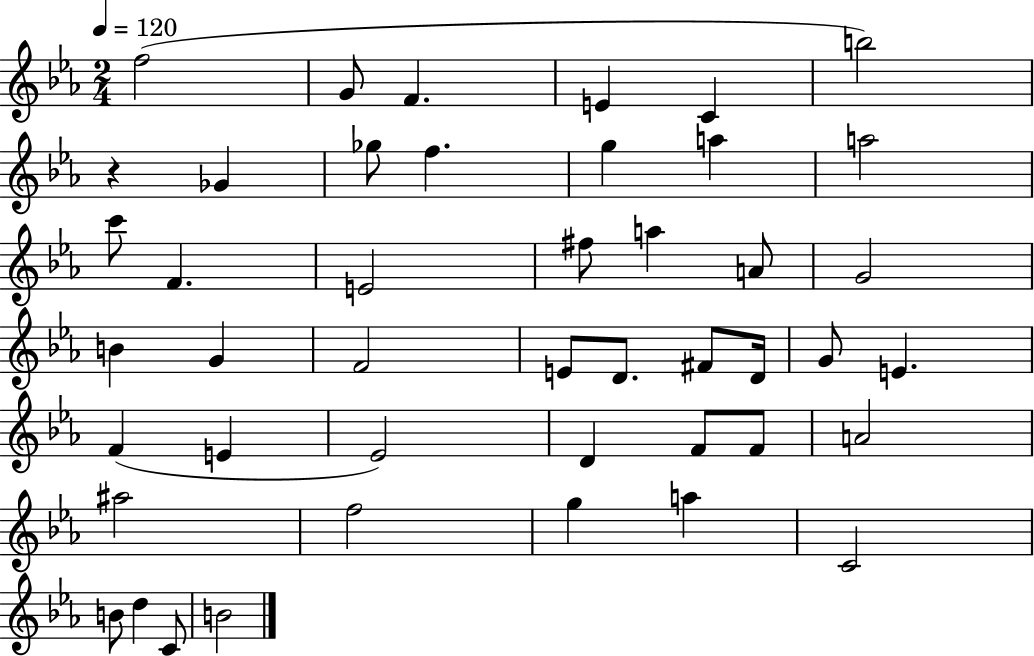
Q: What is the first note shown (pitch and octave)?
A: F5